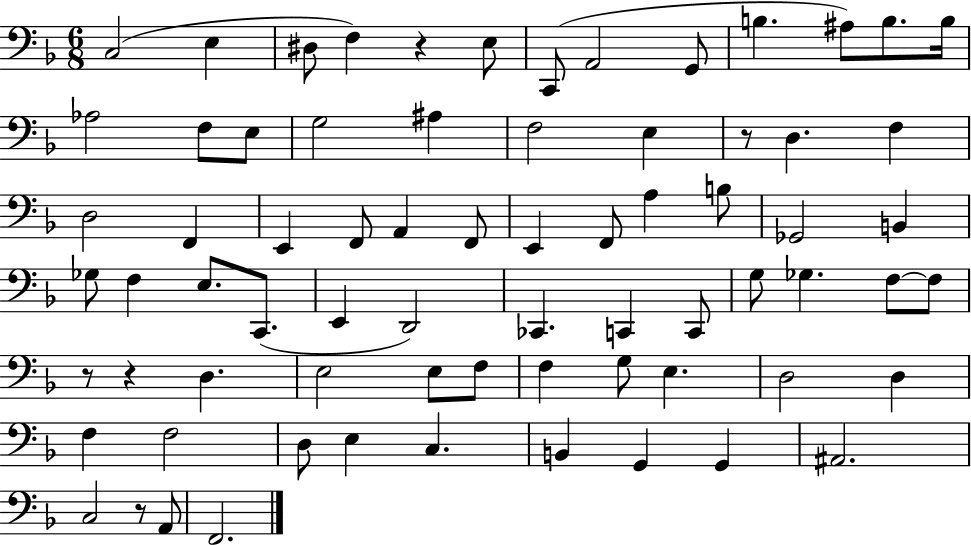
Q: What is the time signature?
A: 6/8